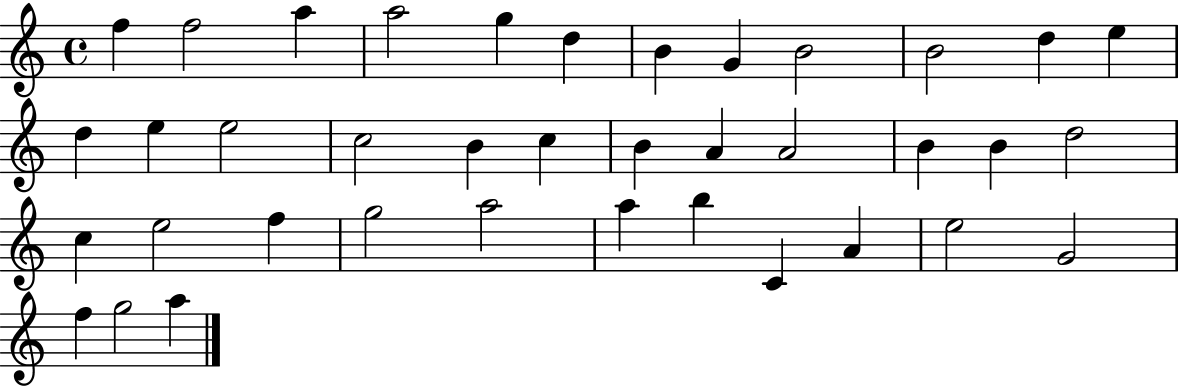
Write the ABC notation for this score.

X:1
T:
M:C
L:1/8
K:C
f2 f4 a2 | a4 g2 d2 | B2 G2 B4 | B4 d2 e2 |
d2 e2 e4 | c4 B2 c2 | B2 A2 A4 | B2 B2 d4 |
c2 e4 f2 | g4 a4 | a2 b2 C2 A2 | e4 G4 |
f2 g4 a2 |]